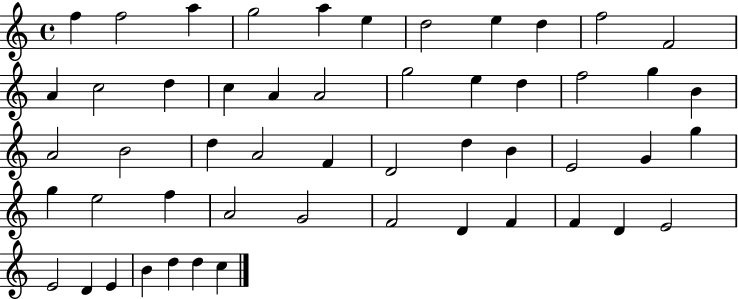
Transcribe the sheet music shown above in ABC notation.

X:1
T:
M:C
L:1/8
K:C
f2 f4 a2 | g4 a2 e2 | d4 e2 d2 | f4 F4 |
A2 c4 d2 | c2 A2 A4 | g4 e2 d2 | f4 g2 B2 |
A4 B4 | d2 A4 F2 | D4 d2 B2 | E4 G2 g2 |
g2 e4 f2 | A4 G4 | F4 D2 F2 | F2 D2 E4 |
E4 D2 E2 | B2 d2 d2 c2 |]